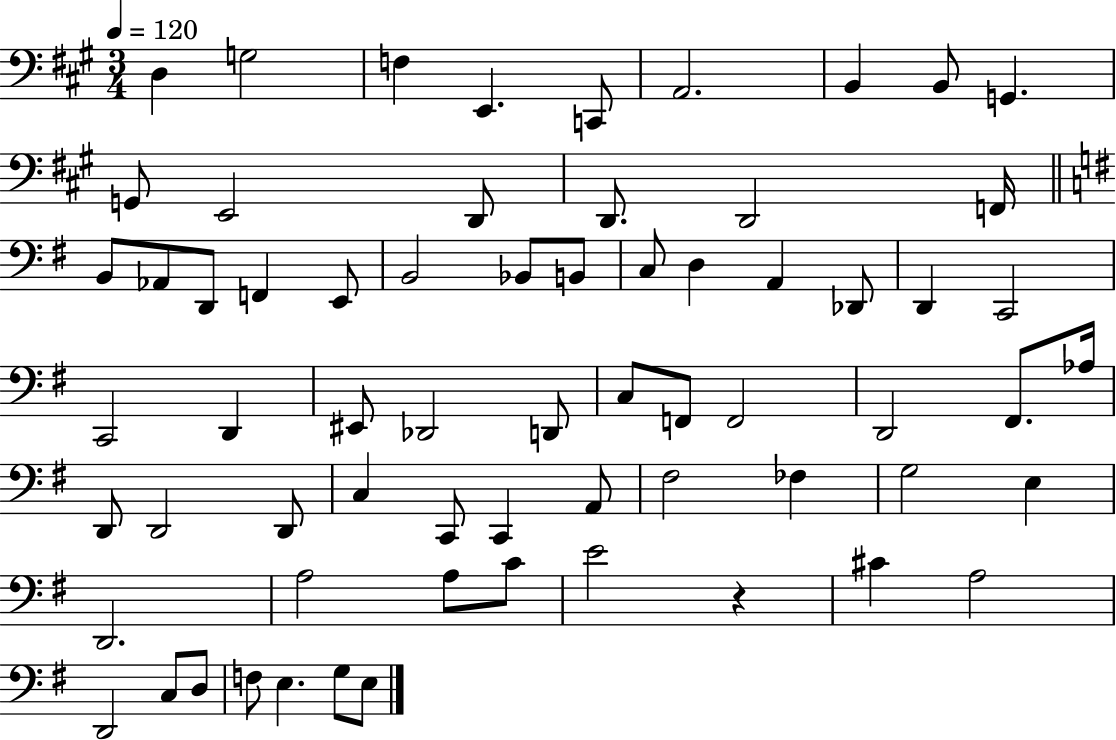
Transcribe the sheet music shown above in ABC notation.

X:1
T:
M:3/4
L:1/8
Q:1/4=120
K:A clef=bass
D,2 =G,4 | =F,2 E,,3 =C,, | A,,6 | B,,2 B,, =G,,3 |
=G,, E,,4 D,, | D,,3/2 D,,4 =F,,/2 ||
K:G clef=bass
B,, _A,, D,, =F,,2 E,, | B,,4 _B,, =B,, | C, D,2 A,,2 _D,, | D,,2 C,,4 |
C,,4 D,,2 | ^E,, _D,,4 =D,, | C, =F,, =F,,4 | D,,4 F,,3/2 _A,/2 |
D,, D,,4 D,, | C,2 C,, C,,2 A,, | F,4 _F,2 | G,4 E,2 |
D,,6 | A,4 A, C | E4 z2 | ^C2 A,4 |
D,,4 C, D, | =F, E,3 G, E, |]